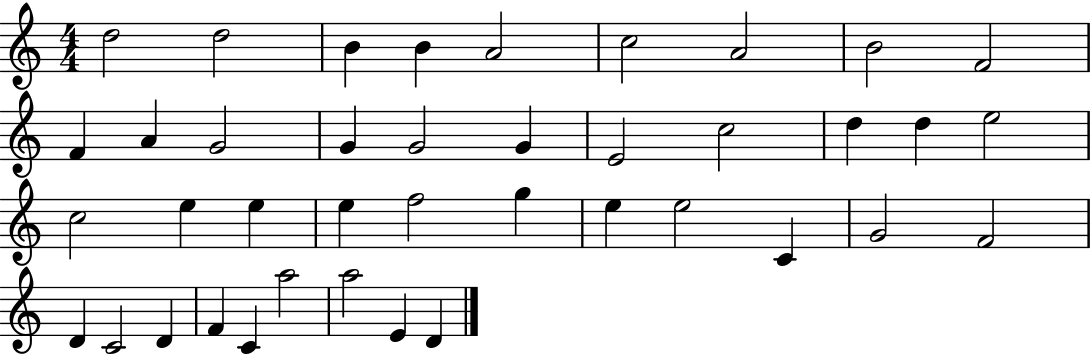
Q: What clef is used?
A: treble